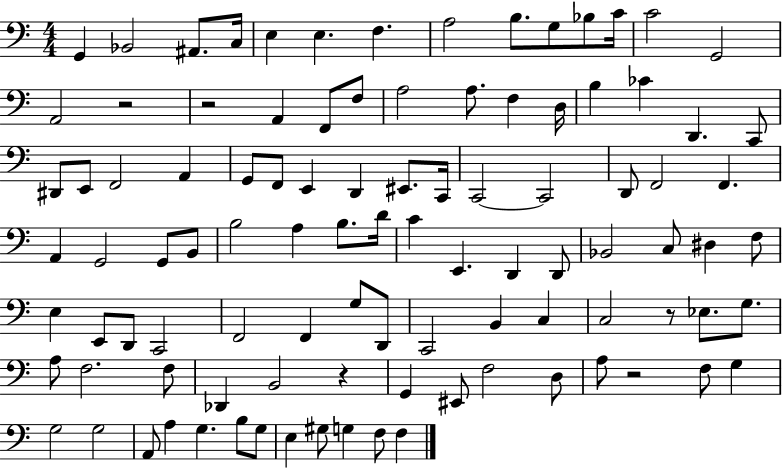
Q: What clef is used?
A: bass